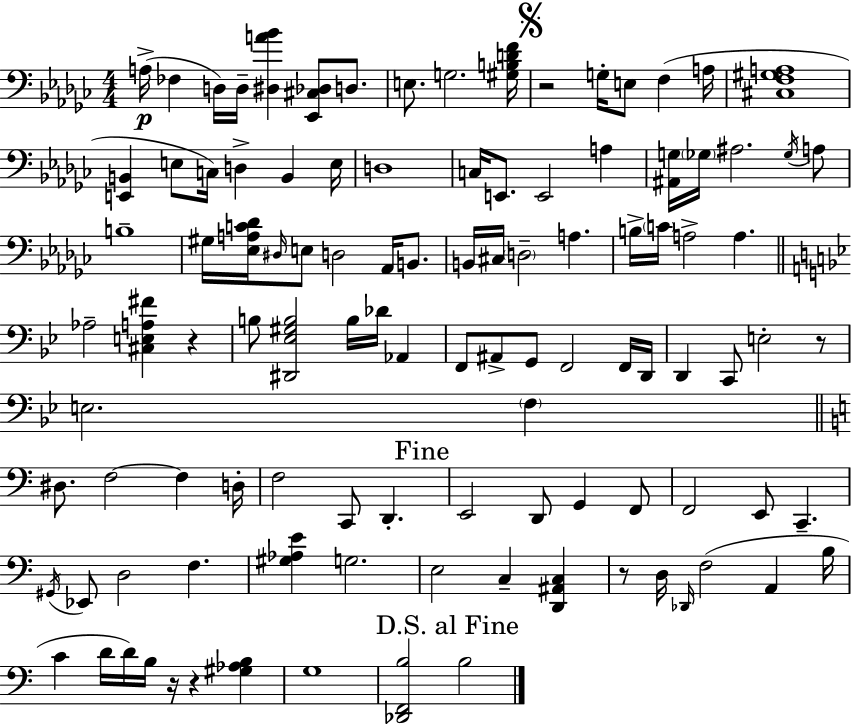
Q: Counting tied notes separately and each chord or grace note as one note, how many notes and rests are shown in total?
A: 107